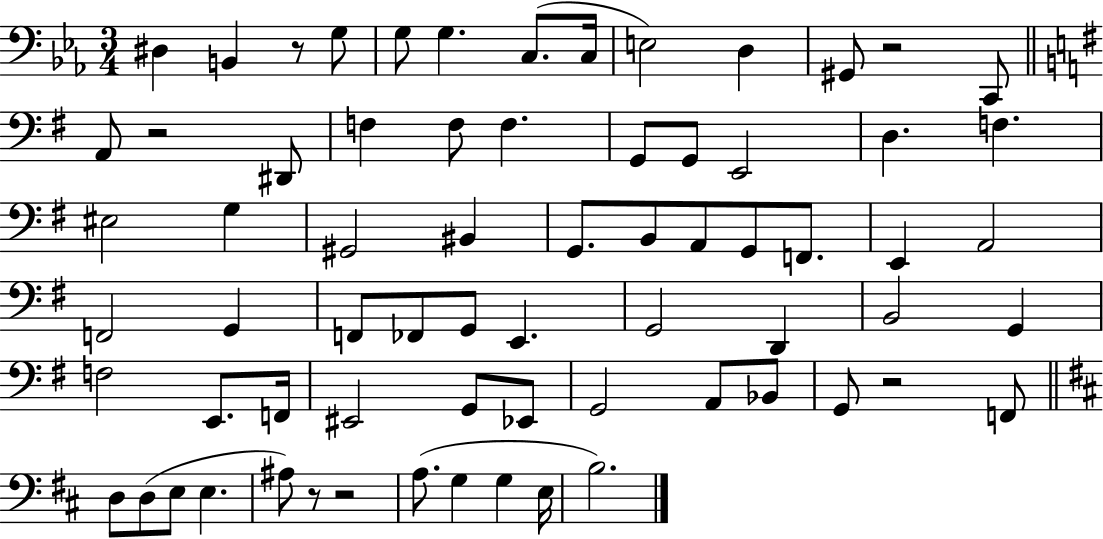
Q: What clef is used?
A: bass